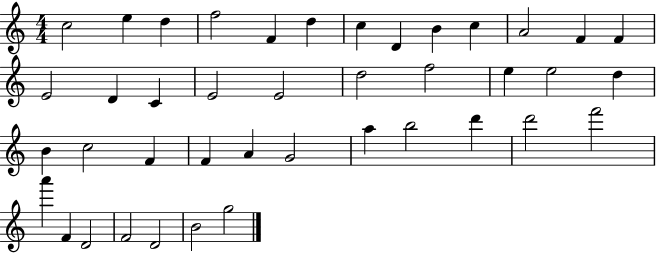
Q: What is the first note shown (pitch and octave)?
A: C5